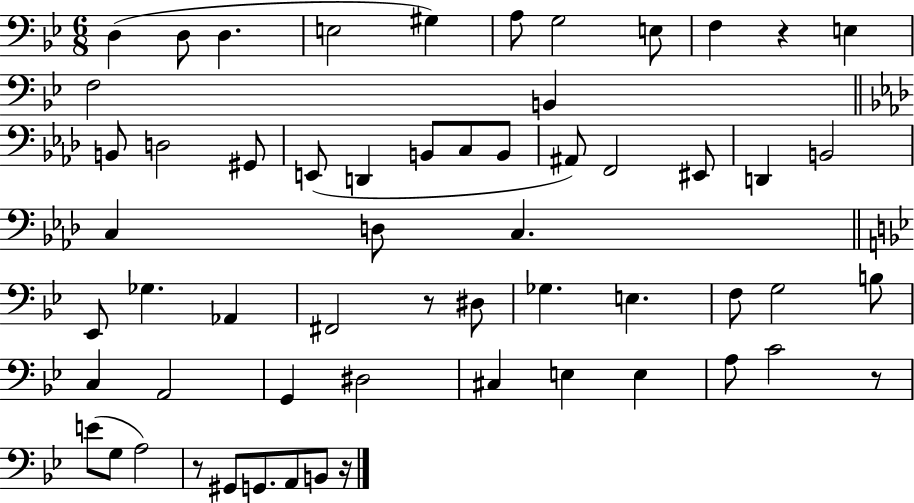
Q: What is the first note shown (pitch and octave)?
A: D3